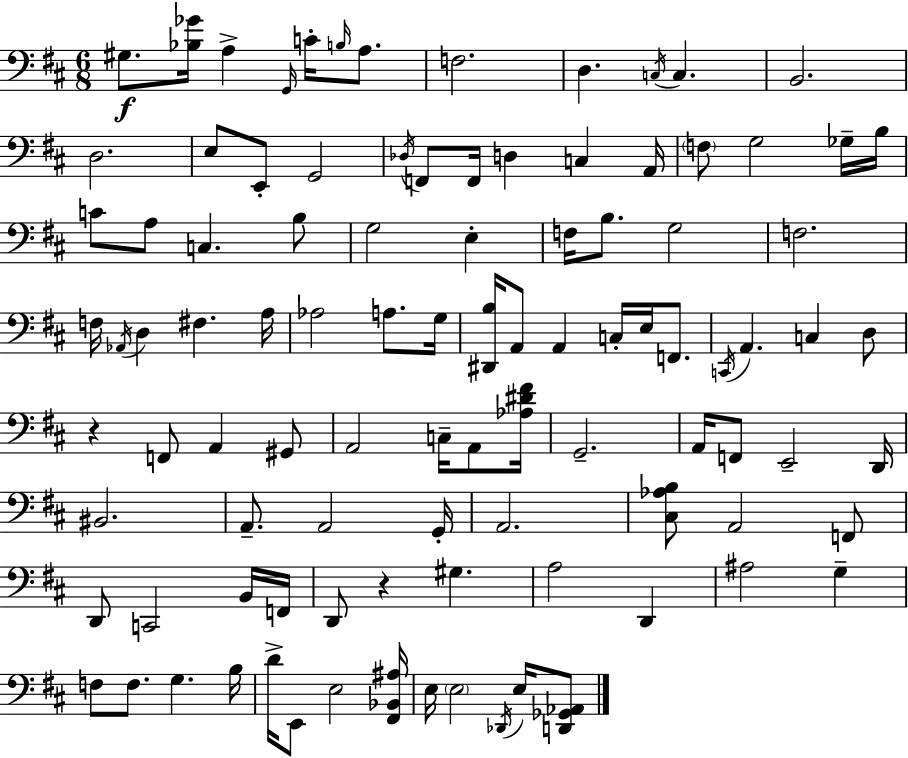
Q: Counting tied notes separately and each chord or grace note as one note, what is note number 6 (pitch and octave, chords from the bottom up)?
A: B3